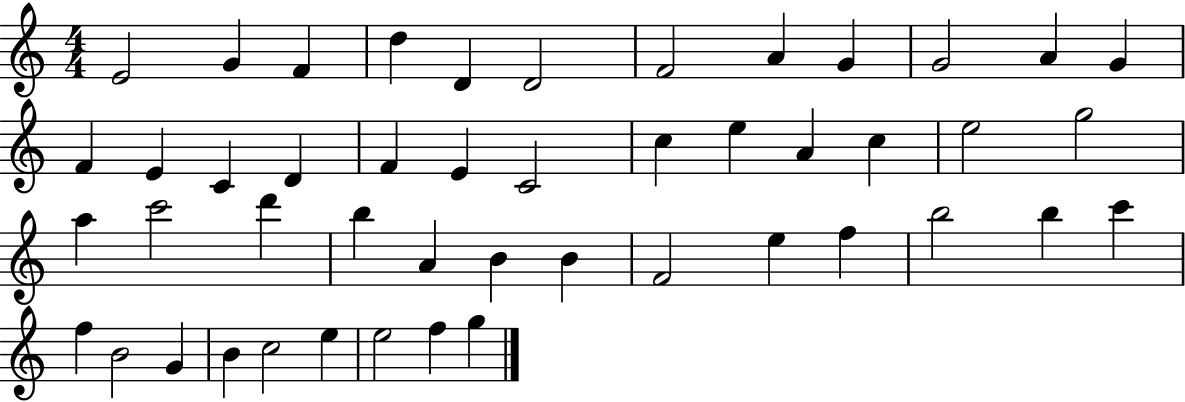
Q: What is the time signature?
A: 4/4